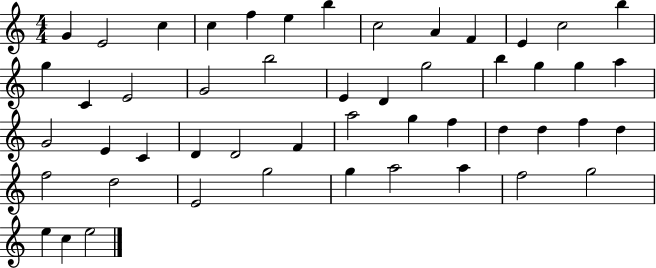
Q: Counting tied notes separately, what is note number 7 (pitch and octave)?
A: B5